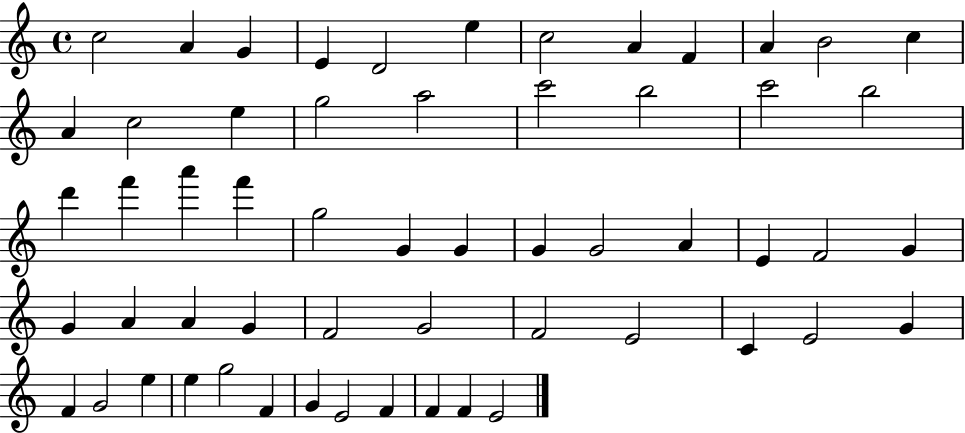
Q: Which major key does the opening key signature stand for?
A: C major